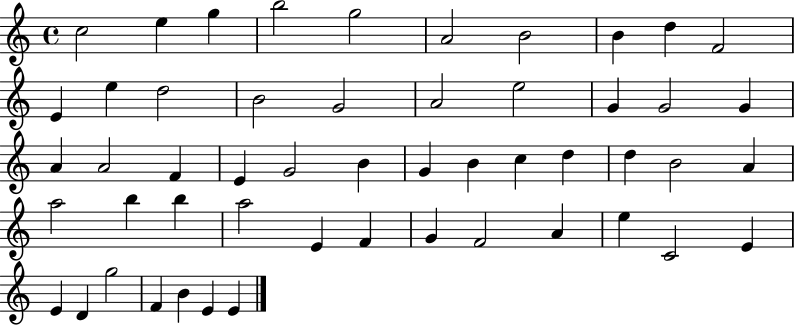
X:1
T:
M:C
L:1/8
K:C
c4 e2 g2 | b4 g4 | A4 B4 | B2 d2 F4 |
E2 e2 d4 | B4 G4 | A4 e4 | G2 G4 G2 |
A2 A4 F2 | E2 G4 B2 | G2 B2 c2 d2 | d2 B4 A2 |
a4 b2 b2 | a4 E2 F2 | G2 F4 A2 | e2 C4 E2 |
E2 D2 g4 | F2 B2 E2 E2 |]